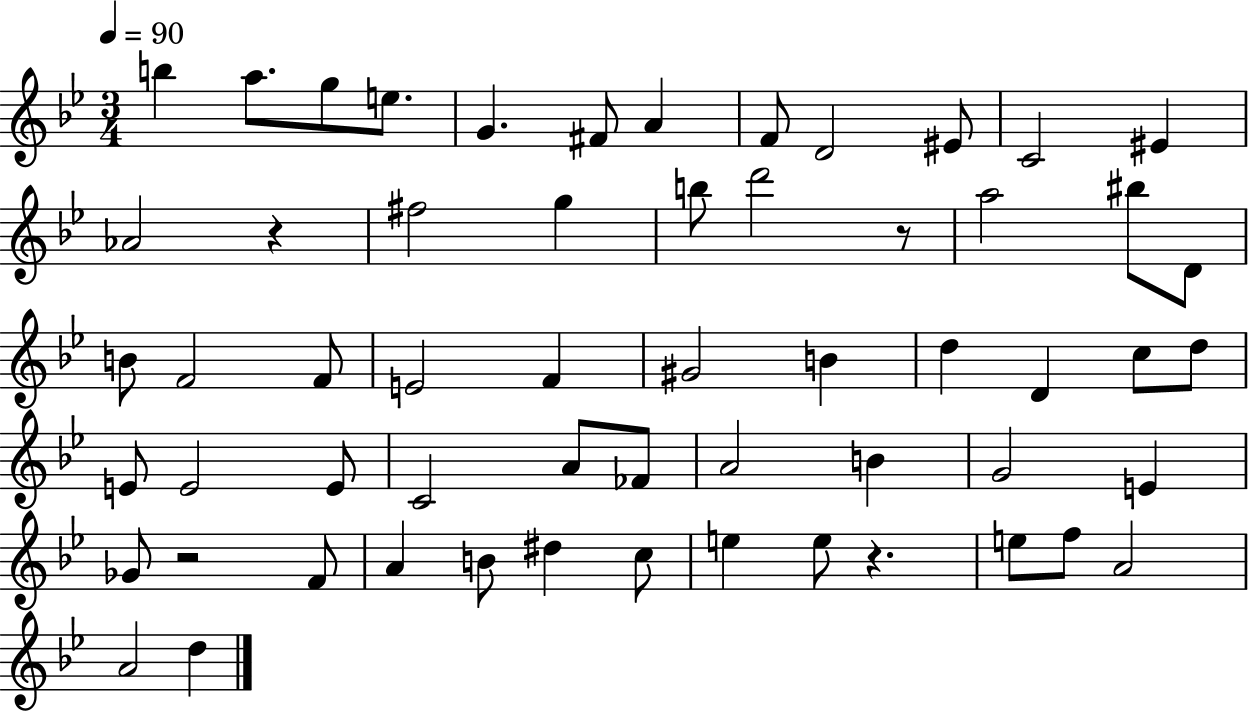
X:1
T:
M:3/4
L:1/8
Q:1/4=90
K:Bb
=b2 a3/2 g =e3/2 | G3 ^F A2 | F D4 ^E | C4 ^E2 |
_A4 z2 | ^f4 g2 | =b d'4 z | a4 ^b D |
=B F4 F | =E4 F2 | ^G4 =B2 | d2 D2 c d |
=E =E4 =E | C4 A _F | A4 =B2 | G4 =E2 |
_G z4 F | A2 =B ^d2 c | =e2 =e z3 | =e f A4 |
A4 d2 |]